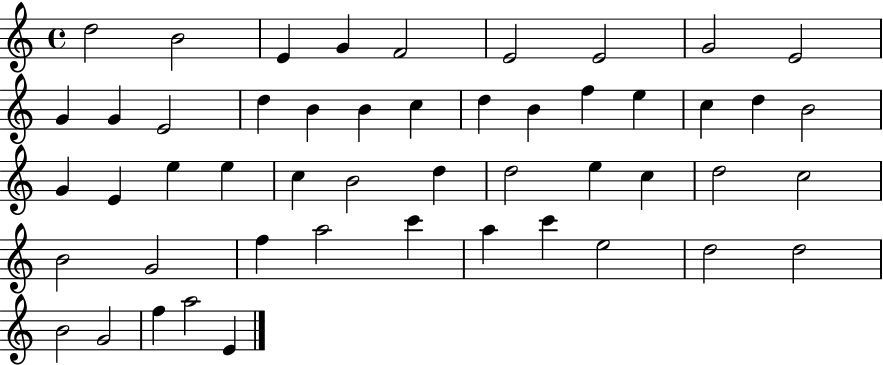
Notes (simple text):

D5/h B4/h E4/q G4/q F4/h E4/h E4/h G4/h E4/h G4/q G4/q E4/h D5/q B4/q B4/q C5/q D5/q B4/q F5/q E5/q C5/q D5/q B4/h G4/q E4/q E5/q E5/q C5/q B4/h D5/q D5/h E5/q C5/q D5/h C5/h B4/h G4/h F5/q A5/h C6/q A5/q C6/q E5/h D5/h D5/h B4/h G4/h F5/q A5/h E4/q